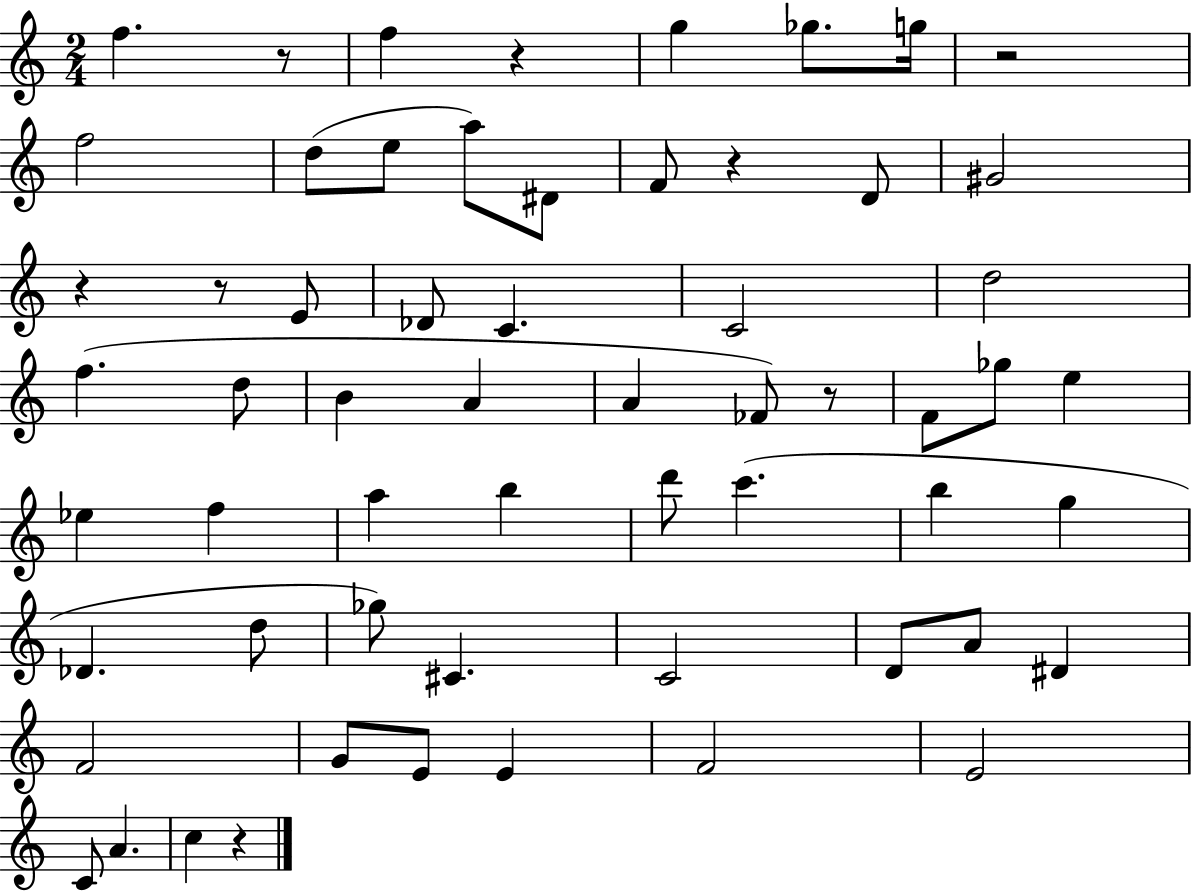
{
  \clef treble
  \numericTimeSignature
  \time 2/4
  \key c \major
  f''4. r8 | f''4 r4 | g''4 ges''8. g''16 | r2 | \break f''2 | d''8( e''8 a''8) dis'8 | f'8 r4 d'8 | gis'2 | \break r4 r8 e'8 | des'8 c'4. | c'2 | d''2 | \break f''4.( d''8 | b'4 a'4 | a'4 fes'8) r8 | f'8 ges''8 e''4 | \break ees''4 f''4 | a''4 b''4 | d'''8 c'''4.( | b''4 g''4 | \break des'4. d''8 | ges''8) cis'4. | c'2 | d'8 a'8 dis'4 | \break f'2 | g'8 e'8 e'4 | f'2 | e'2 | \break c'8 a'4. | c''4 r4 | \bar "|."
}